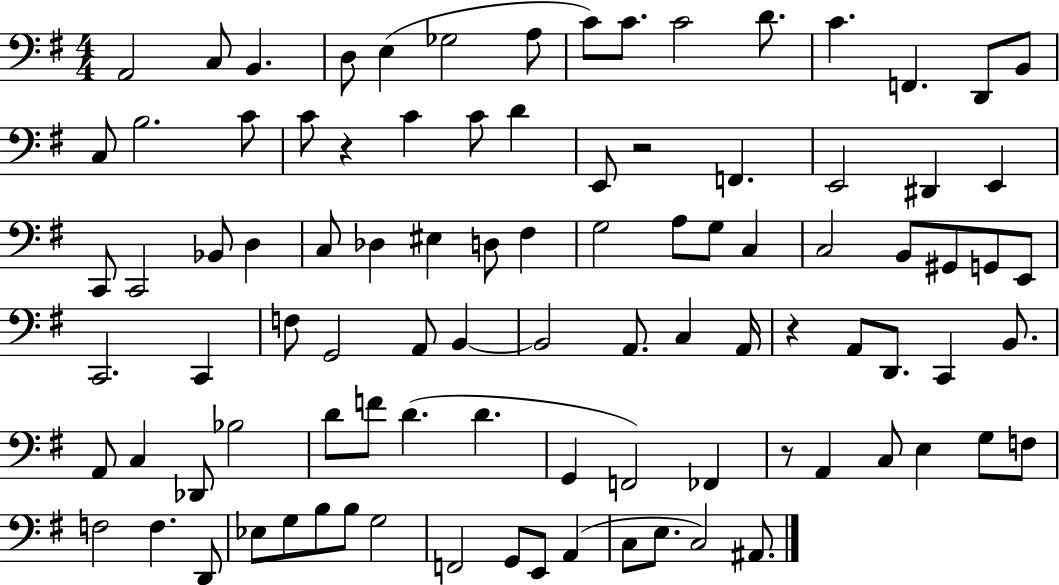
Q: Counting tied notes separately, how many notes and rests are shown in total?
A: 95